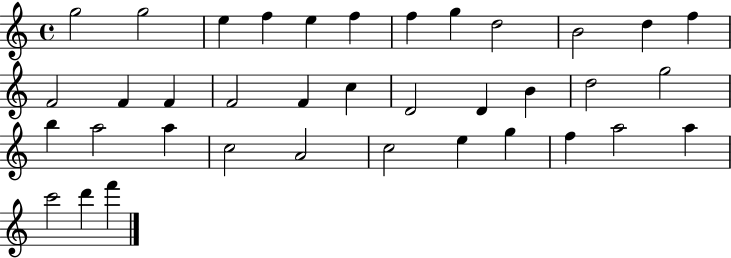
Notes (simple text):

G5/h G5/h E5/q F5/q E5/q F5/q F5/q G5/q D5/h B4/h D5/q F5/q F4/h F4/q F4/q F4/h F4/q C5/q D4/h D4/q B4/q D5/h G5/h B5/q A5/h A5/q C5/h A4/h C5/h E5/q G5/q F5/q A5/h A5/q C6/h D6/q F6/q